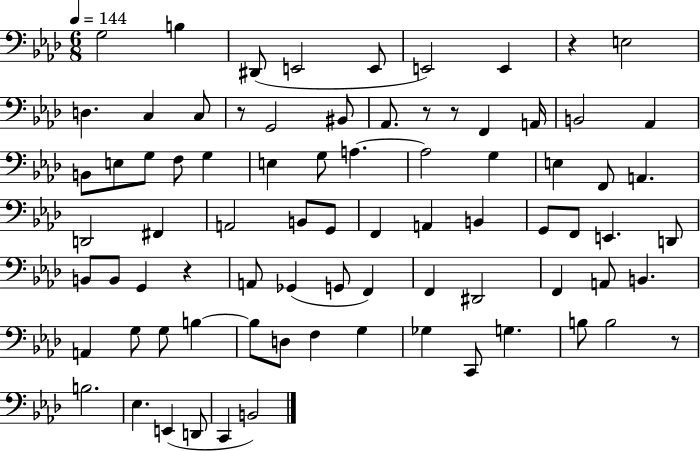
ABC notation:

X:1
T:
M:6/8
L:1/8
Q:1/4=144
K:Ab clef=bass
G,4 =B,2 | (^D,, =E,,4 =E,, | =E,,4) =E,,2 | z2 =E,4 |
=D,3 C,2 C, | z G,,4 ^B,, | A,,3/2 z z F,,2 =A,,/2 | =B,,4 A,,2 |
=B,, =E, G, F, G,2 | =E,2 G, =A,3- | =A,4 G,2 | =E,2 F,, =A,,3 |
=D,,4 ^F,,2 | =A,,4 =B,, G,, | F,,2 =A,,2 =B,,2 | G,, F,, =E,,3 =D,, |
=B,, =B,, G,,2 z2 | =A,, (_G,,2 =G,, F,,2) | F,,2 ^D,,4 | F,,2 =A,, =B,,3 |
=A,,2 G, G, =B,2- | =B, =D, F,2 G,2 | _G,2 C,, =G,3 | =B, =B,4 z |
=B,6 | E,3 (=E,,2 =D,, | C,,2 =B,,4) |]